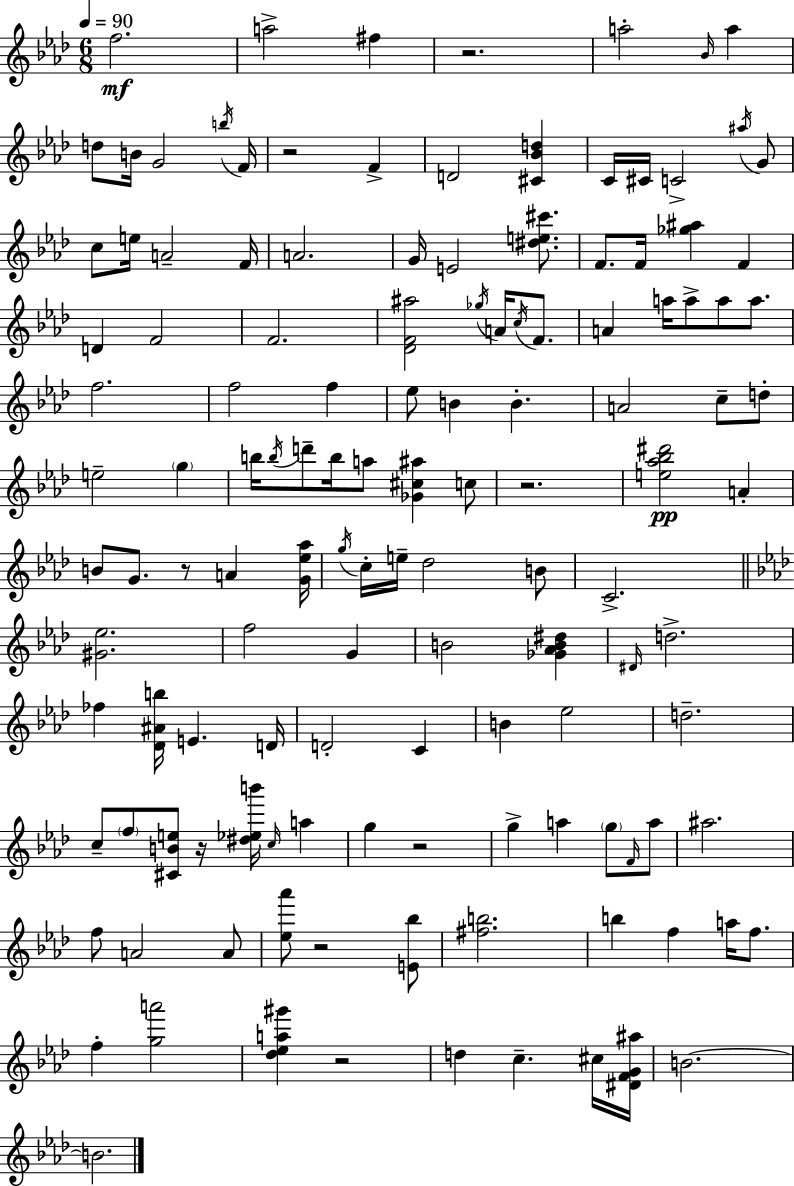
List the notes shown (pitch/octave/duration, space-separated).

F5/h. A5/h F#5/q R/h. A5/h {Bb4/s} A5/q D5/e B4/s G4/h {B5/s} F4/s R/h F4/q D4/h [C#4,Bb4,D5]/q C4/s C#4/s C4/h {A#5/s} G4/e C5/e E5/s A4/h F4/s A4/h. G4/s E4/h [D#5,E5,C#6]/e. F4/e. F4/s [Gb5,A#5]/q F4/q D4/q F4/h F4/h. [Db4,F4,A#5]/h {Gb5/s} A4/s {C5/s} F4/e. A4/q A5/s A5/e A5/e A5/e. F5/h. F5/h F5/q Eb5/e B4/q B4/q. A4/h C5/e D5/e E5/h G5/q B5/s {B5/s} D6/e B5/s A5/e [Gb4,C#5,A#5]/q C5/e R/h. [E5,Ab5,Bb5,D#6]/h A4/q B4/e G4/e. R/e A4/q [G4,Eb5,Ab5]/s {G5/s} C5/s E5/s Db5/h B4/e C4/h. [G#4,Eb5]/h. F5/h G4/q B4/h [Gb4,Ab4,B4,D#5]/q {D#4/s} D5/h. Fb5/q [Db4,A#4,B5]/s E4/q. D4/s D4/h C4/q B4/q Eb5/h D5/h. C5/e F5/e [C#4,B4,E5]/e R/s [D#5,Eb5,B6]/s {C5/s} A5/q G5/q R/h G5/q A5/q G5/e {F4/s} A5/e A#5/h. F5/e A4/h A4/e [Eb5,Ab6]/e R/h [E4,Bb5]/e [F#5,B5]/h. B5/q F5/q A5/s F5/e. F5/q [G5,A6]/h [Db5,Eb5,A5,G#6]/q R/h D5/q C5/q. C#5/s [D#4,F4,G4,A#5]/s B4/h. B4/h.